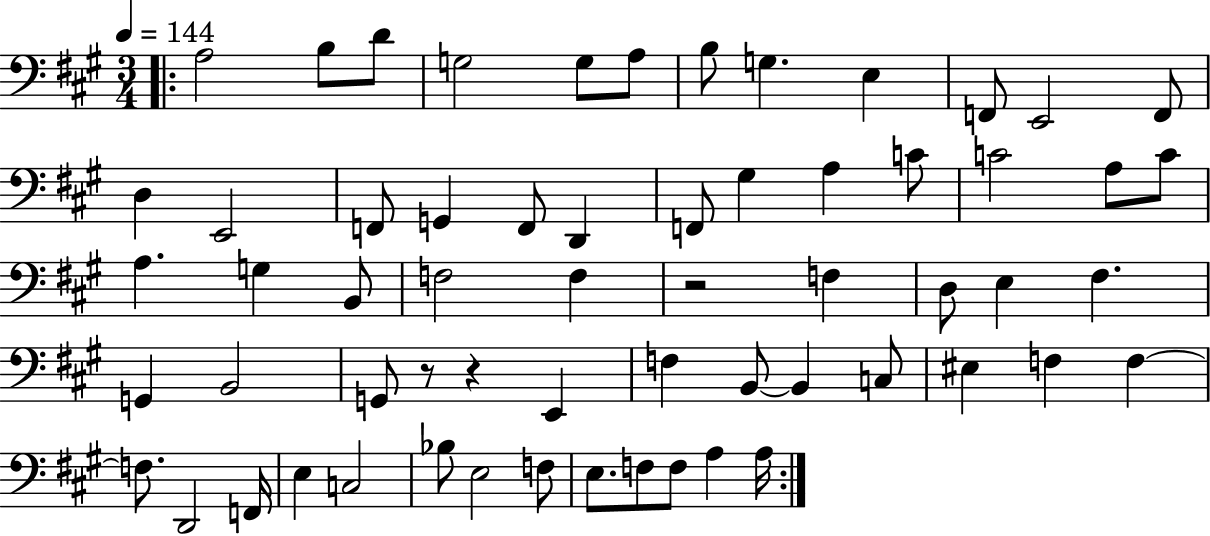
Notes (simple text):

A3/h B3/e D4/e G3/h G3/e A3/e B3/e G3/q. E3/q F2/e E2/h F2/e D3/q E2/h F2/e G2/q F2/e D2/q F2/e G#3/q A3/q C4/e C4/h A3/e C4/e A3/q. G3/q B2/e F3/h F3/q R/h F3/q D3/e E3/q F#3/q. G2/q B2/h G2/e R/e R/q E2/q F3/q B2/e B2/q C3/e E#3/q F3/q F3/q F3/e. D2/h F2/s E3/q C3/h Bb3/e E3/h F3/e E3/e. F3/e F3/e A3/q A3/s